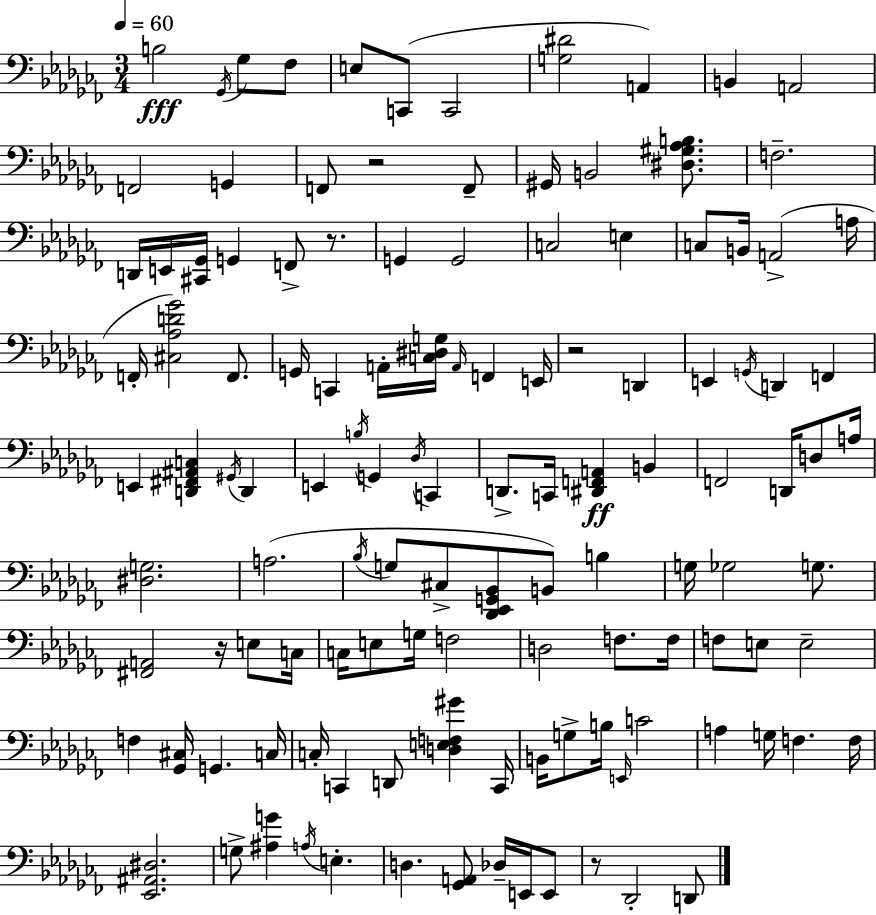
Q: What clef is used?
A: bass